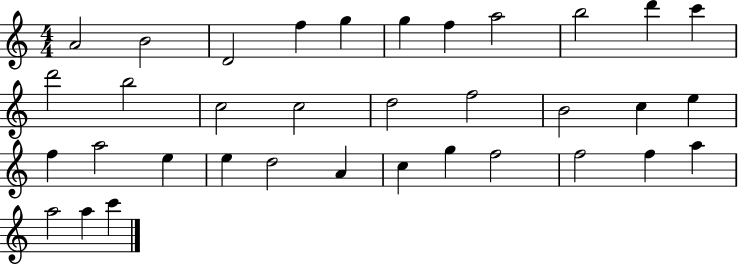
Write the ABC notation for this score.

X:1
T:
M:4/4
L:1/8
K:C
A4 B4 | D4 f2 g2 | g2 f2 a4 | b4 d'2 c'2 |
d'4 b4 | c4 c4 | d4 f4 | B4 c2 e2 |
f2 a4 e2 | e2 d4 A2 | c2 g2 f4 | f4 f2 a2 |
a4 a2 c'2 |]